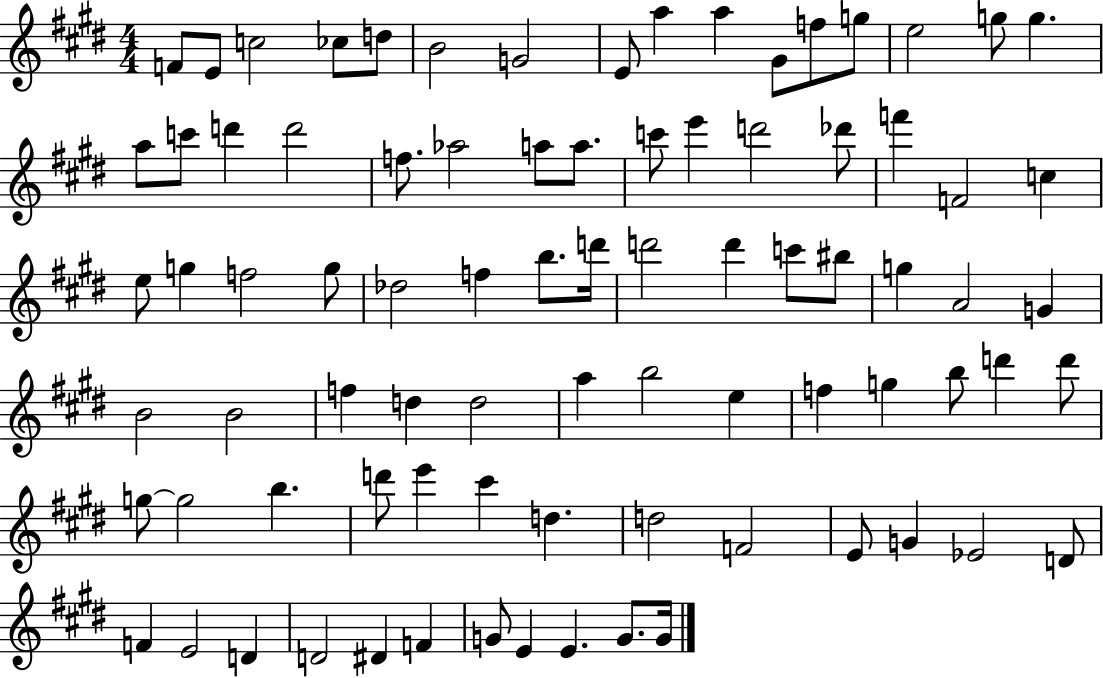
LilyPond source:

{
  \clef treble
  \numericTimeSignature
  \time 4/4
  \key e \major
  f'8 e'8 c''2 ces''8 d''8 | b'2 g'2 | e'8 a''4 a''4 gis'8 f''8 g''8 | e''2 g''8 g''4. | \break a''8 c'''8 d'''4 d'''2 | f''8. aes''2 a''8 a''8. | c'''8 e'''4 d'''2 des'''8 | f'''4 f'2 c''4 | \break e''8 g''4 f''2 g''8 | des''2 f''4 b''8. d'''16 | d'''2 d'''4 c'''8 bis''8 | g''4 a'2 g'4 | \break b'2 b'2 | f''4 d''4 d''2 | a''4 b''2 e''4 | f''4 g''4 b''8 d'''4 d'''8 | \break g''8~ g''2 b''4. | d'''8 e'''4 cis'''4 d''4. | d''2 f'2 | e'8 g'4 ees'2 d'8 | \break f'4 e'2 d'4 | d'2 dis'4 f'4 | g'8 e'4 e'4. g'8. g'16 | \bar "|."
}